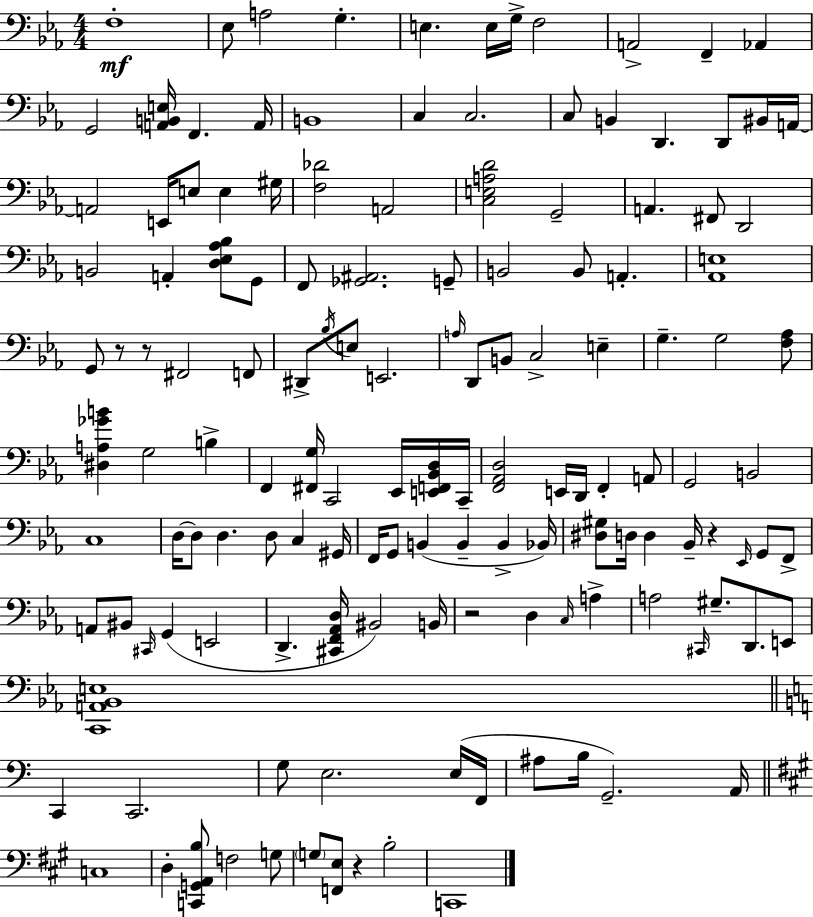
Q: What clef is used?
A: bass